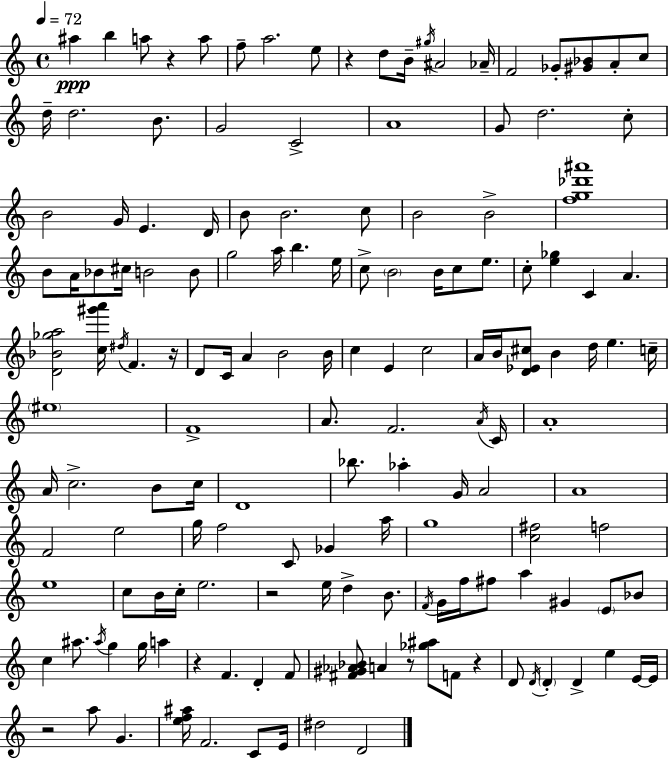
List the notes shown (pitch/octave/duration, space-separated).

A#5/q B5/q A5/e R/q A5/e F5/e A5/h. E5/e R/q D5/e B4/s {G#5/s} A#4/h Ab4/s F4/h Gb4/e [G#4,Bb4]/e A4/e C5/e D5/s D5/h. B4/e. G4/h C4/h A4/w G4/e D5/h. C5/e B4/h G4/s E4/q. D4/s B4/e B4/h. C5/e B4/h B4/h [F5,G5,Db6,A#6]/w B4/e A4/s Bb4/e C#5/s B4/h B4/e G5/h A5/s B5/q. E5/s C5/e B4/h B4/s C5/e E5/e. C5/e [E5,Gb5]/q C4/q A4/q. [D4,Bb4,Gb5,A5]/h [C5,G#6,A6]/s {D#5/s} F4/q. R/s D4/e C4/s A4/q B4/h B4/s C5/q E4/q C5/h A4/s B4/s [D4,Eb4,C#5]/e B4/q D5/s E5/q. C5/s E#5/w F4/w A4/e. F4/h. {A4/s} C4/s A4/w A4/s C5/h. B4/e C5/s D4/w Bb5/e. Ab5/q G4/s A4/h A4/w F4/h E5/h G5/s F5/h C4/e Gb4/q A5/s G5/w [C5,F#5]/h F5/h E5/w C5/e B4/s C5/s E5/h. R/h E5/s D5/q B4/e. {F4/s} G4/s F5/s F#5/e A5/q G#4/q E4/e Bb4/e C5/q A#5/e. {A#5/s} G5/q G5/s A5/q R/q F4/q. D4/q F4/e [F#4,G#4,Ab4,Bb4]/e A4/q R/e [Gb5,A#5]/e F4/e R/q D4/e {D4/s} D4/q D4/q E5/q E4/s E4/s R/h A5/e G4/q. [E5,F5,A#5]/s F4/h. C4/e E4/s D#5/h D4/h